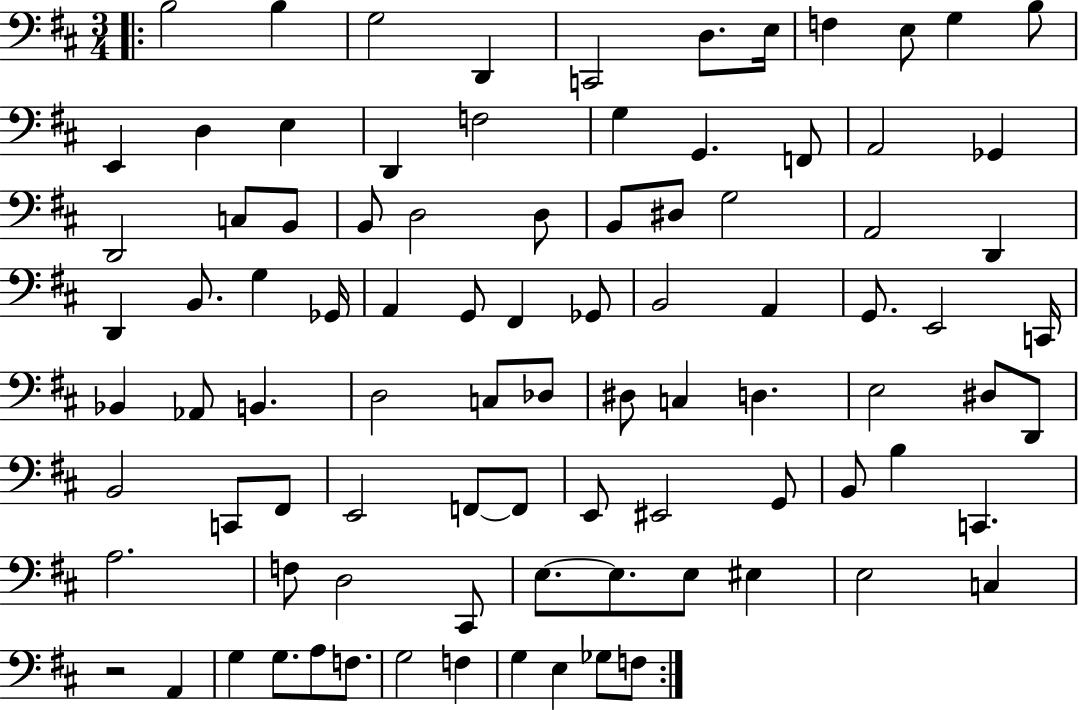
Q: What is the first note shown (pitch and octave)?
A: B3